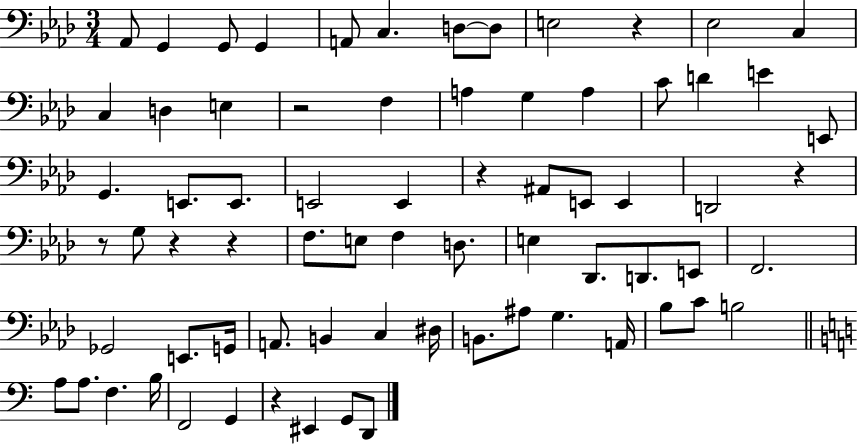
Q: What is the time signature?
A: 3/4